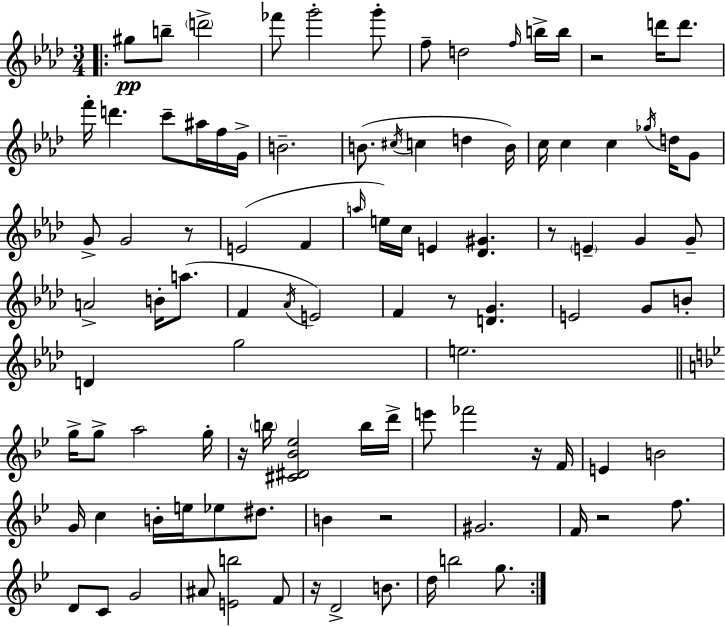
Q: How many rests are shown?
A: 9